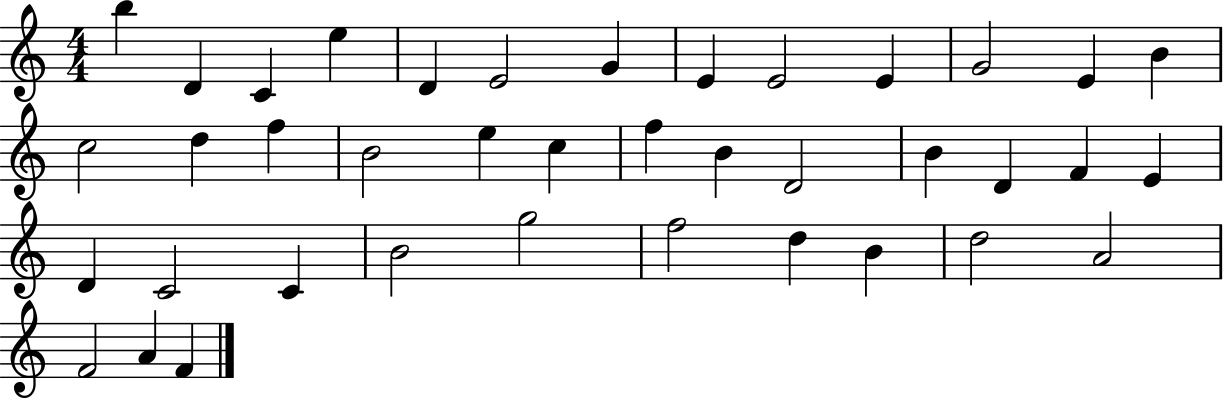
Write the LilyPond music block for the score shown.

{
  \clef treble
  \numericTimeSignature
  \time 4/4
  \key c \major
  b''4 d'4 c'4 e''4 | d'4 e'2 g'4 | e'4 e'2 e'4 | g'2 e'4 b'4 | \break c''2 d''4 f''4 | b'2 e''4 c''4 | f''4 b'4 d'2 | b'4 d'4 f'4 e'4 | \break d'4 c'2 c'4 | b'2 g''2 | f''2 d''4 b'4 | d''2 a'2 | \break f'2 a'4 f'4 | \bar "|."
}